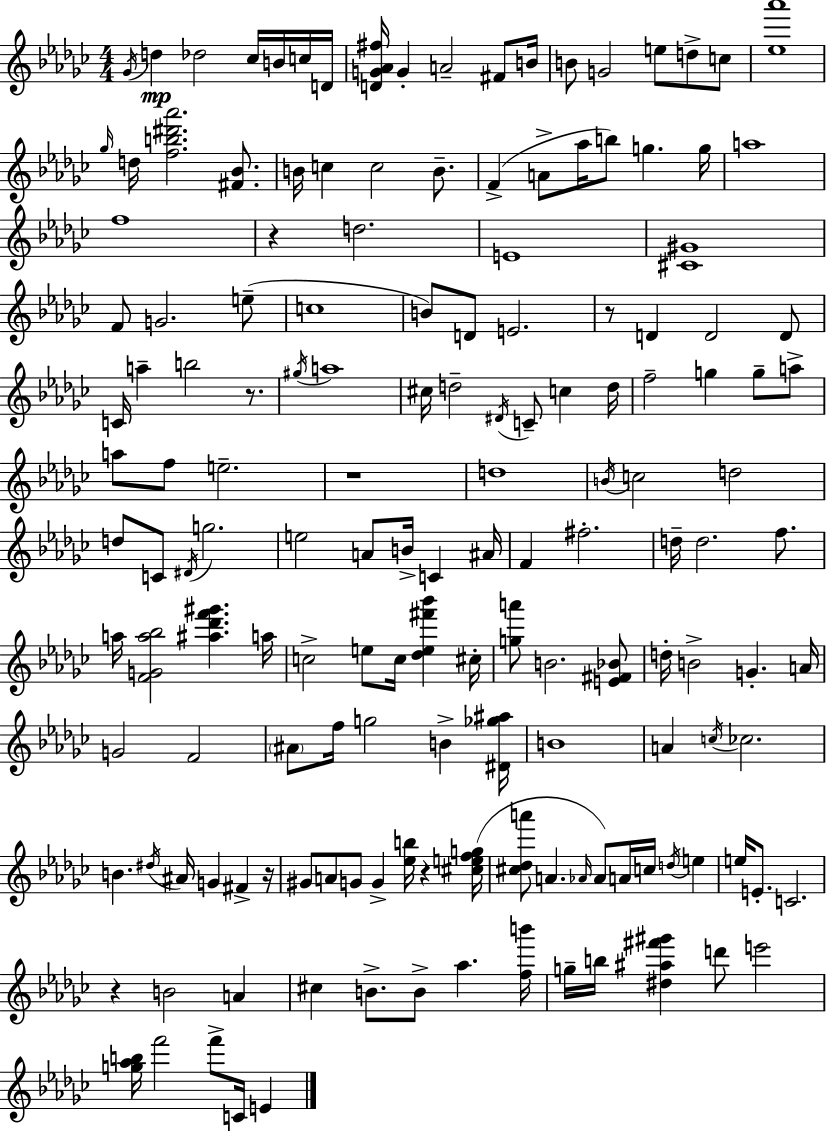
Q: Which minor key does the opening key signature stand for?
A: Eb minor